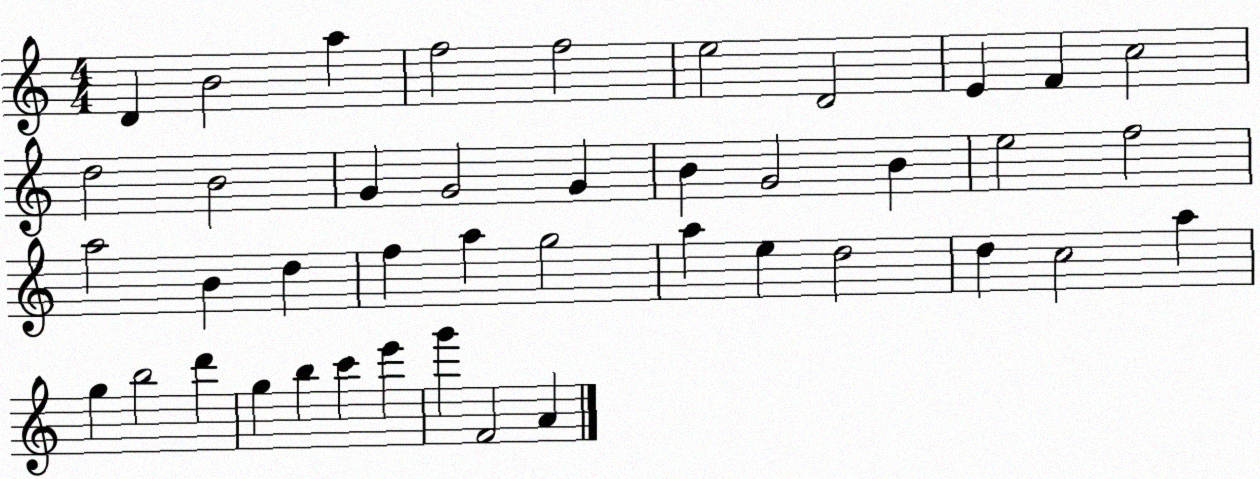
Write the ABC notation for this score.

X:1
T:
M:4/4
L:1/8
K:C
D2 B4 a2 | f4 f4 | e4 D4 | E2 F2 c4 |
d4 B4 | G2 G4 G2 | B2 G4 B2 | e4 f4 |
a4 B2 d2 | f2 a2 g4 | a2 e2 d4 | d2 c4 a2 |
g2 b4 d'2 | g2 b2 c'2 e'2 | g'2 F4 A2 |]